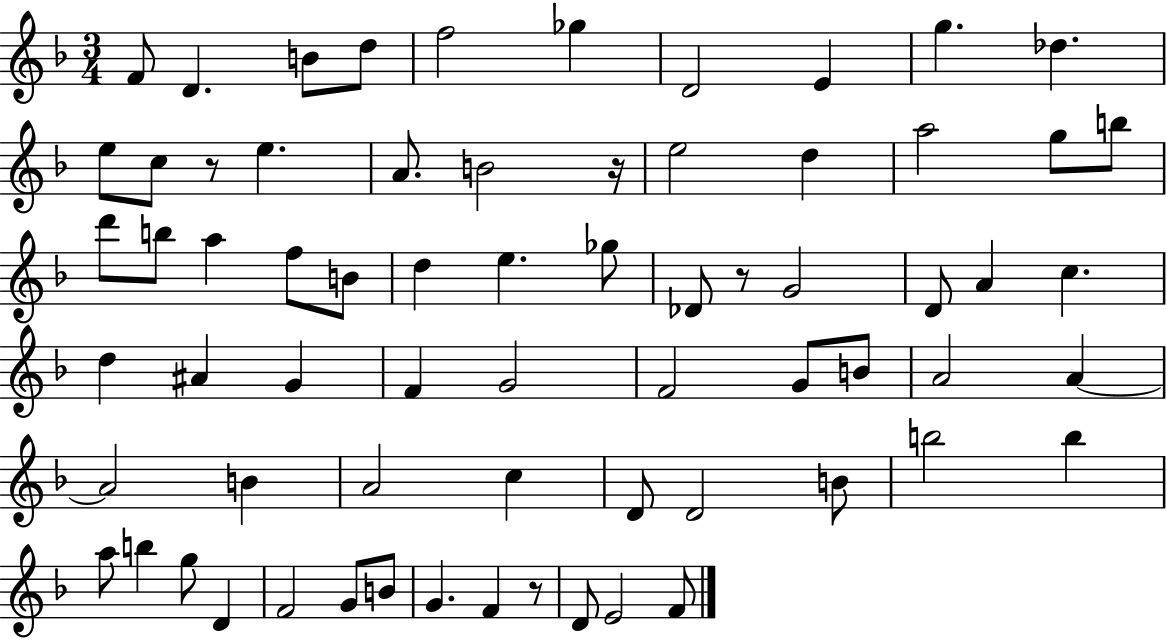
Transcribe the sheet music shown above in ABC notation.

X:1
T:
M:3/4
L:1/8
K:F
F D3 =B d | f4 _g2 | D4 E2 | g3 _d3 |
e c z e3 | A3/2 =B4 z/2 | e4 d2 | a4 g =b |
d' =b a2 f =B | d2 e3 _g | _D z G4 | D A2 c3 |
d2 ^A2 G2 | F2 G4 | F4 G =B | A4 A2- |
A4 =B2 | A4 c2 | D D4 =B | =b4 =b2 |
a =b2 g D2 | F4 G =B | G3 F2 z | D E4 F |]